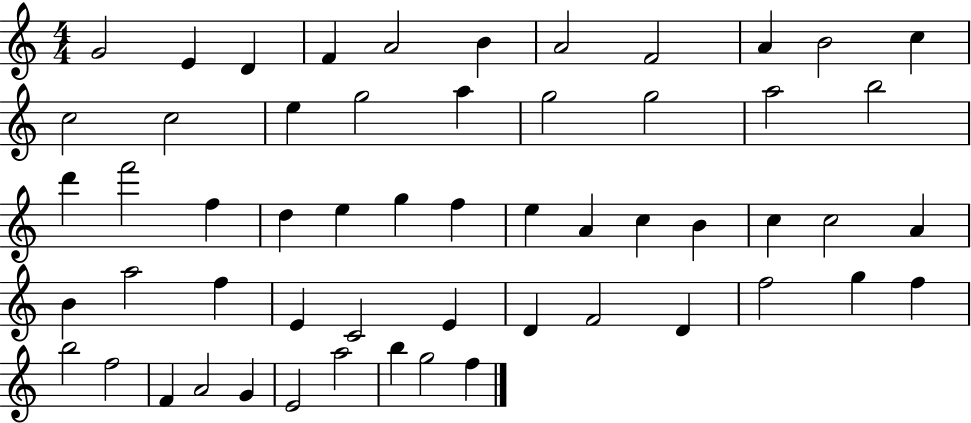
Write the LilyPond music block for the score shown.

{
  \clef treble
  \numericTimeSignature
  \time 4/4
  \key c \major
  g'2 e'4 d'4 | f'4 a'2 b'4 | a'2 f'2 | a'4 b'2 c''4 | \break c''2 c''2 | e''4 g''2 a''4 | g''2 g''2 | a''2 b''2 | \break d'''4 f'''2 f''4 | d''4 e''4 g''4 f''4 | e''4 a'4 c''4 b'4 | c''4 c''2 a'4 | \break b'4 a''2 f''4 | e'4 c'2 e'4 | d'4 f'2 d'4 | f''2 g''4 f''4 | \break b''2 f''2 | f'4 a'2 g'4 | e'2 a''2 | b''4 g''2 f''4 | \break \bar "|."
}